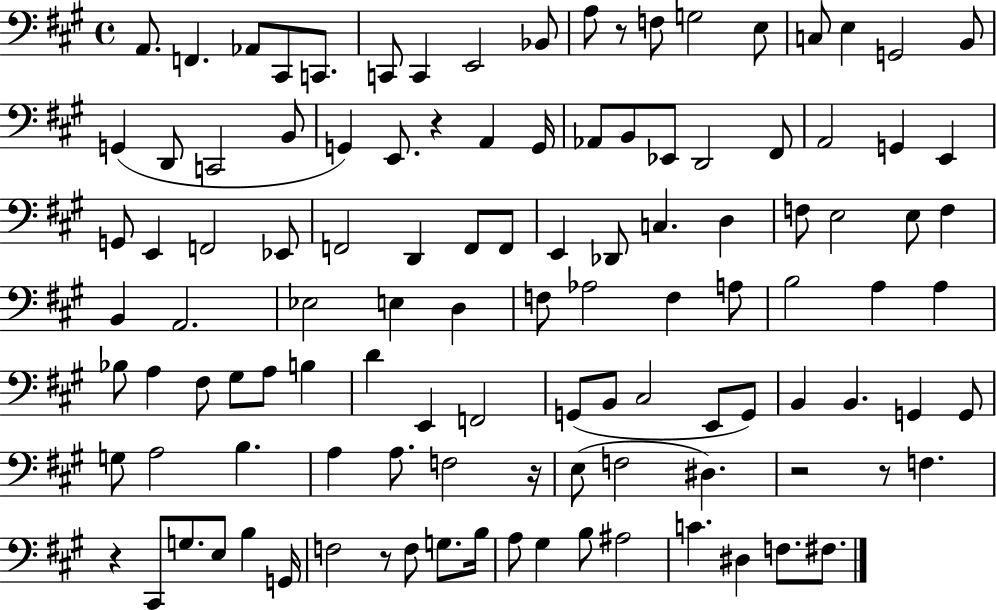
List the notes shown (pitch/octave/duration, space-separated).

A2/e. F2/q. Ab2/e C#2/e C2/e. C2/e C2/q E2/h Bb2/e A3/e R/e F3/e G3/h E3/e C3/e E3/q G2/h B2/e G2/q D2/e C2/h B2/e G2/q E2/e. R/q A2/q G2/s Ab2/e B2/e Eb2/e D2/h F#2/e A2/h G2/q E2/q G2/e E2/q F2/h Eb2/e F2/h D2/q F2/e F2/e E2/q Db2/e C3/q. D3/q F3/e E3/h E3/e F3/q B2/q A2/h. Eb3/h E3/q D3/q F3/e Ab3/h F3/q A3/e B3/h A3/q A3/q Bb3/e A3/q F#3/e G#3/e A3/e B3/q D4/q E2/q F2/h G2/e B2/e C#3/h E2/e G2/e B2/q B2/q. G2/q G2/e G3/e A3/h B3/q. A3/q A3/e. F3/h R/s E3/e F3/h D#3/q. R/h R/e F3/q. R/q C#2/e G3/e. E3/e B3/q G2/s F3/h R/e F3/e G3/e. B3/s A3/e G#3/q B3/e A#3/h C4/q. D#3/q F3/e. F#3/e.